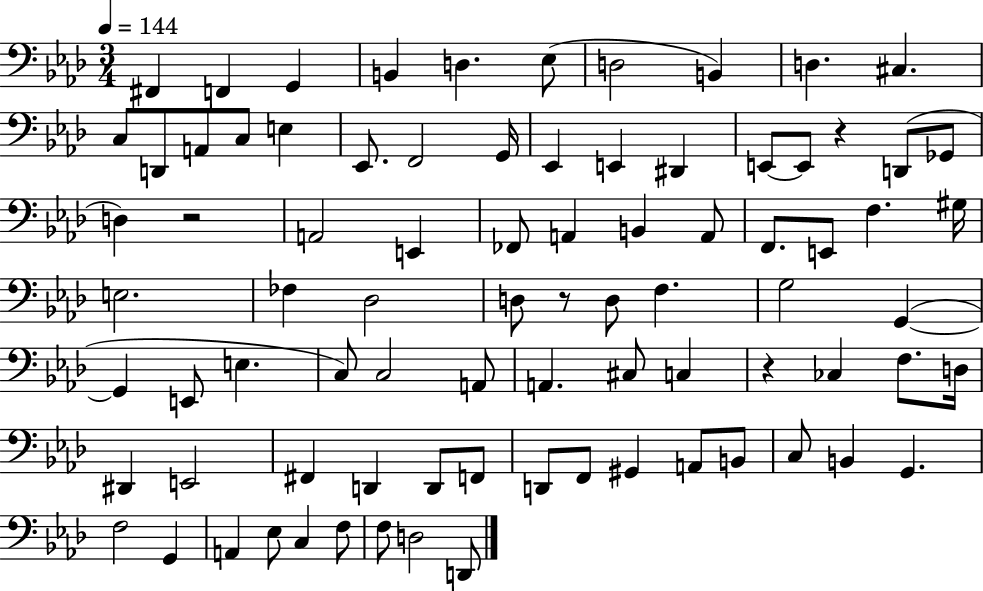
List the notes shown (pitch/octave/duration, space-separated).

F#2/q F2/q G2/q B2/q D3/q. Eb3/e D3/h B2/q D3/q. C#3/q. C3/e D2/e A2/e C3/e E3/q Eb2/e. F2/h G2/s Eb2/q E2/q D#2/q E2/e E2/e R/q D2/e Gb2/e D3/q R/h A2/h E2/q Fb2/e A2/q B2/q A2/e F2/e. E2/e F3/q. G#3/s E3/h. Fb3/q Db3/h D3/e R/e D3/e F3/q. G3/h G2/q G2/q E2/e E3/q. C3/e C3/h A2/e A2/q. C#3/e C3/q R/q Cb3/q F3/e. D3/s D#2/q E2/h F#2/q D2/q D2/e F2/e D2/e F2/e G#2/q A2/e B2/e C3/e B2/q G2/q. F3/h G2/q A2/q Eb3/e C3/q F3/e F3/e D3/h D2/e